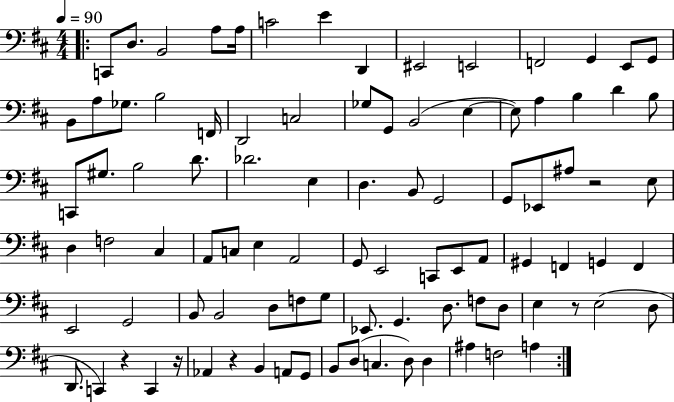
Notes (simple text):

C2/e D3/e. B2/h A3/e A3/s C4/h E4/q D2/q E#2/h E2/h F2/h G2/q E2/e G2/e B2/e A3/e Gb3/e. B3/h F2/s D2/h C3/h Gb3/e G2/e B2/h E3/q E3/e A3/q B3/q D4/q B3/e C2/e G#3/e. B3/h D4/e. Db4/h. E3/q D3/q. B2/e G2/h G2/e Eb2/e A#3/e R/h E3/e D3/q F3/h C#3/q A2/e C3/e E3/q A2/h G2/e E2/h C2/e E2/e A2/e G#2/q F2/q G2/q F2/q E2/h G2/h B2/e B2/h D3/e F3/e G3/e Eb2/e. G2/q. D3/e. F3/e D3/e E3/q R/e E3/h D3/e D2/e. C2/q R/q C2/q R/s Ab2/q R/q B2/q A2/e G2/e B2/e D3/e C3/q. D3/e D3/q A#3/q F3/h A3/q